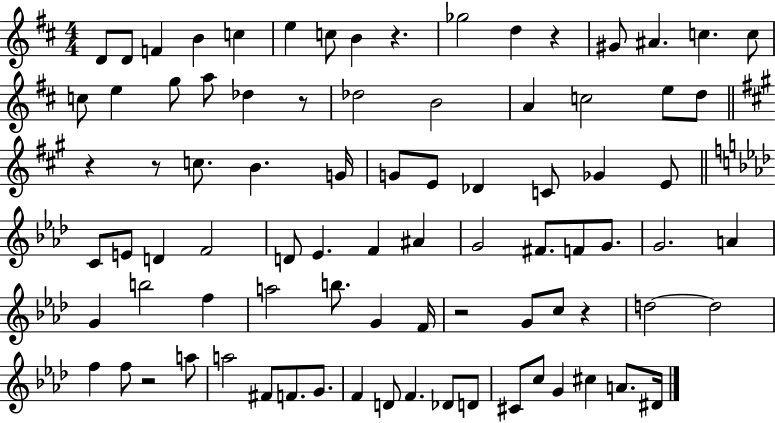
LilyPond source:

{
  \clef treble
  \numericTimeSignature
  \time 4/4
  \key d \major
  d'8 d'8 f'4 b'4 c''4 | e''4 c''8 b'4 r4. | ges''2 d''4 r4 | gis'8 ais'4. c''4. c''8 | \break c''8 e''4 g''8 a''8 des''4 r8 | des''2 b'2 | a'4 c''2 e''8 d''8 | \bar "||" \break \key a \major r4 r8 c''8. b'4. g'16 | g'8 e'8 des'4 c'8 ges'4 e'8 | \bar "||" \break \key aes \major c'8 e'8 d'4 f'2 | d'8 ees'4. f'4 ais'4 | g'2 fis'8. f'8 g'8. | g'2. a'4 | \break g'4 b''2 f''4 | a''2 b''8. g'4 f'16 | r2 g'8 c''8 r4 | d''2~ d''2 | \break f''4 f''8 r2 a''8 | a''2 fis'8 f'8. g'8. | f'4 d'8 f'4. des'8 d'8 | cis'8 c''8 g'4 cis''4 a'8. dis'16 | \break \bar "|."
}